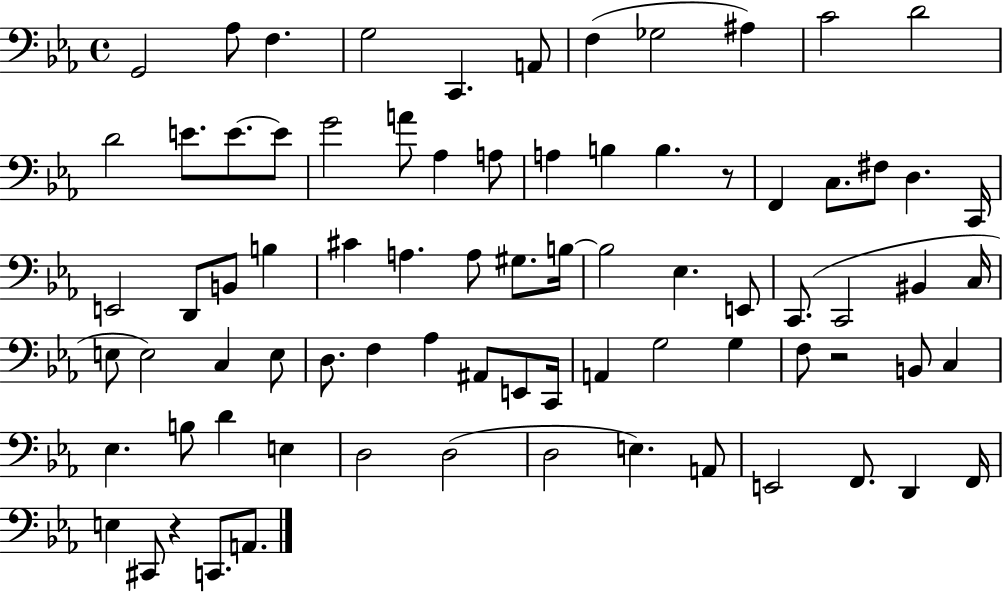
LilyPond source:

{
  \clef bass
  \time 4/4
  \defaultTimeSignature
  \key ees \major
  g,2 aes8 f4. | g2 c,4. a,8 | f4( ges2 ais4) | c'2 d'2 | \break d'2 e'8. e'8.~ e'8 | g'2 a'8 aes4 a8 | a4 b4 b4. r8 | f,4 c8. fis8 d4. c,16 | \break e,2 d,8 b,8 b4 | cis'4 a4. a8 gis8. b16~ | b2 ees4. e,8 | c,8.( c,2 bis,4 c16 | \break e8 e2) c4 e8 | d8. f4 aes4 ais,8 e,8 c,16 | a,4 g2 g4 | f8 r2 b,8 c4 | \break ees4. b8 d'4 e4 | d2 d2( | d2 e4.) a,8 | e,2 f,8. d,4 f,16 | \break e4 cis,8 r4 c,8. a,8. | \bar "|."
}